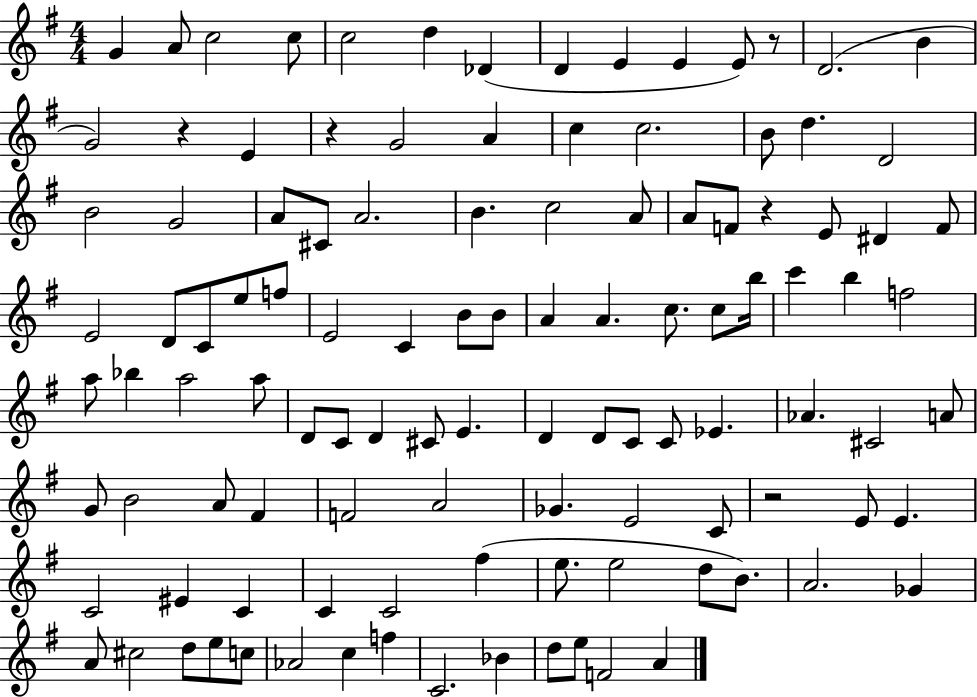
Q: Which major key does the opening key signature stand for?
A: G major